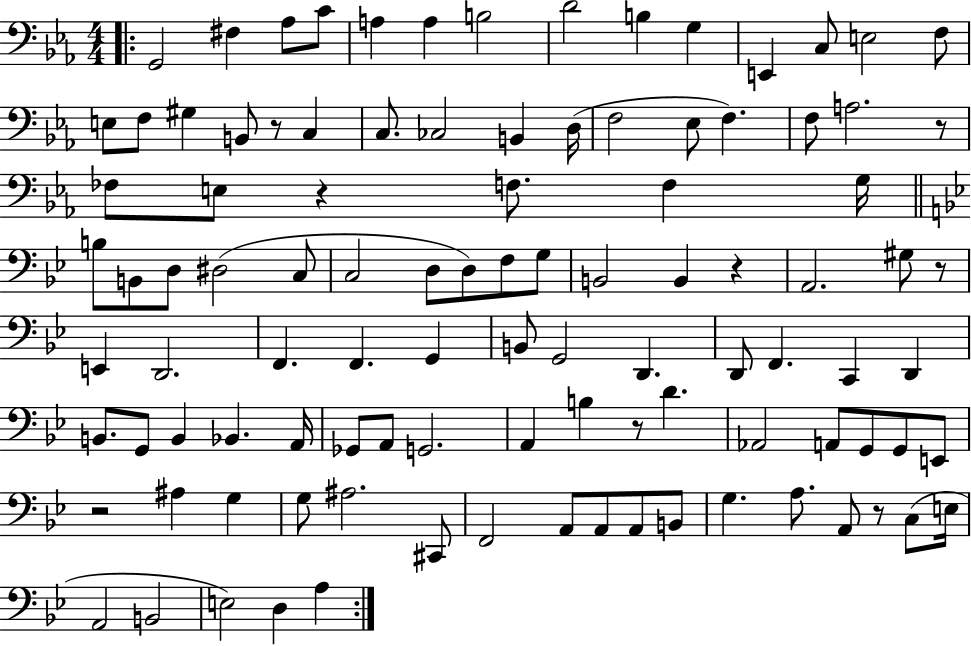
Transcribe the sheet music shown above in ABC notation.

X:1
T:
M:4/4
L:1/8
K:Eb clef=bass
|: G,,4 ^F,2 A, C | =A,2 =A,2 =B,4 | D4 =B,2 G,2 | =E,,2 C, =E,4 F, |
=E, F, ^G,2 =B,, z C,2 | C,3/2 _C,4 =B,,2 (D,/2 | F,4 E, F,3) | F, =A,6 z |
_F, =E, z2 =F,3/2 =F,2 G,/2 ||
K:Gm clef=bass
=B, =B,, D, (^D,4 C, | C,4 D, D,) F, G, | =B,,4 =B,,2 z2 | A,,6 ^G, z |
=E,,2 D,,6 | F,,3 F,,3 G,,2 | =B,, G,,4 D,,3 | D,, F,,3 C,,2 D,,2 |
=B,,3/2 G,, =B,,2 _B,,3 A,,/2 | _G,, A,, =G,,6 | A,,2 =B,2 z D3 | _A,,4 =A,, G,, G,, =E,, |
z4 ^A,2 G,2 | G, ^A,6 ^C,, | F,,4 A,, A,, A,, =B,, | G,3 A,3/2 A,, z (C, =E,/2 |
A,,4 =B,,4 | =E,4) D,2 A,2 :|